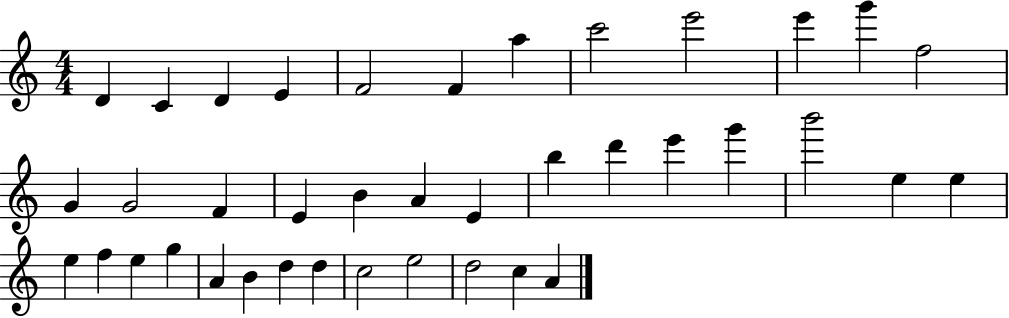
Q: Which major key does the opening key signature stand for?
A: C major